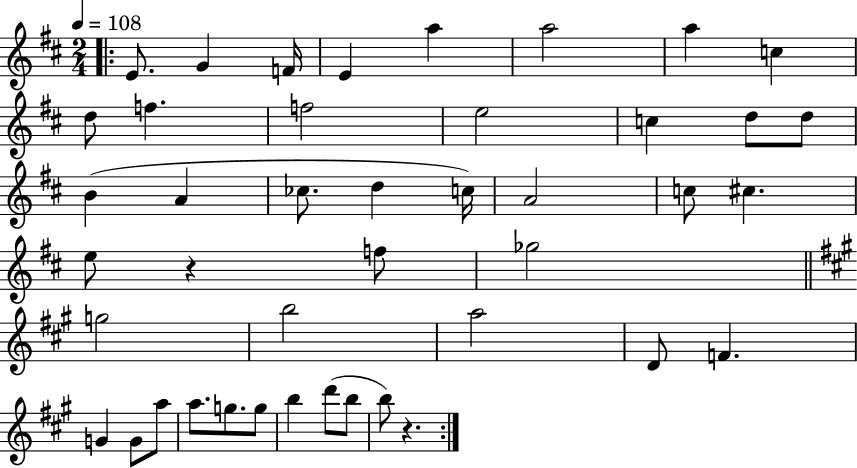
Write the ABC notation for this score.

X:1
T:
M:2/4
L:1/8
Q:1/4=108
K:D
|: E3/2 G2 =F/2 | E2 a2 | a4 | a2 =c2 |
d =f3 | =f4 | e4 | =c2 d d |
(B2 A2 | _c3/2 d2 =c/2) | A4 | =c ^c3 |
e z2 =f | _g4 ||
K:A
=g4 | b4 | a4 | D =F3 |
=G2 =G a | a3/2 =g3/2 =g | b2 (d' b | b) z3 :|